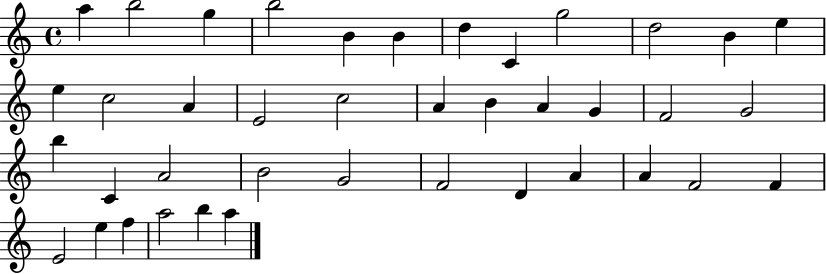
{
  \clef treble
  \time 4/4
  \defaultTimeSignature
  \key c \major
  a''4 b''2 g''4 | b''2 b'4 b'4 | d''4 c'4 g''2 | d''2 b'4 e''4 | \break e''4 c''2 a'4 | e'2 c''2 | a'4 b'4 a'4 g'4 | f'2 g'2 | \break b''4 c'4 a'2 | b'2 g'2 | f'2 d'4 a'4 | a'4 f'2 f'4 | \break e'2 e''4 f''4 | a''2 b''4 a''4 | \bar "|."
}